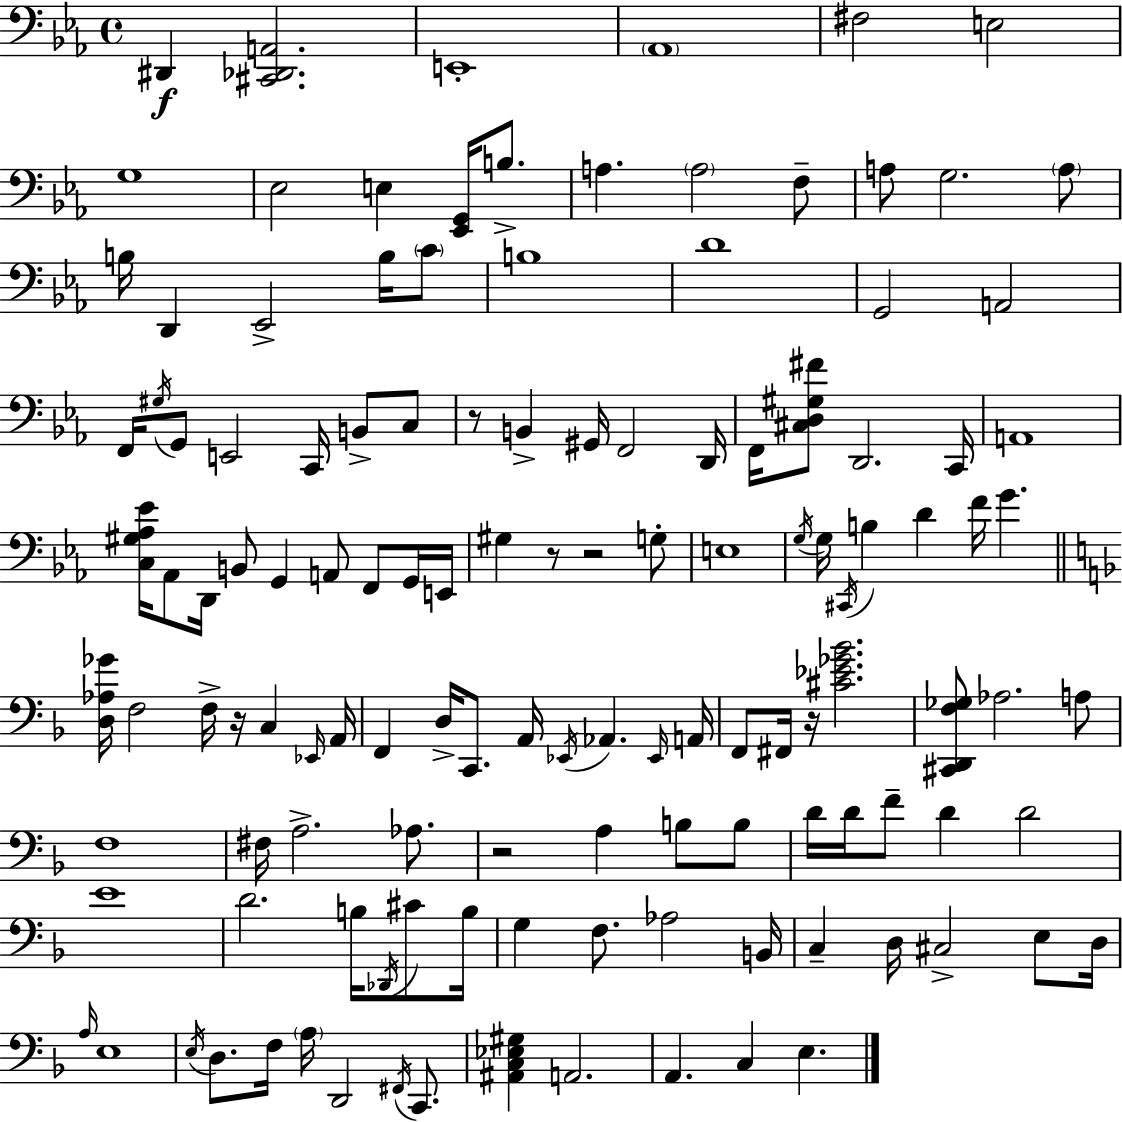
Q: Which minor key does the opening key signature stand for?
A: C minor